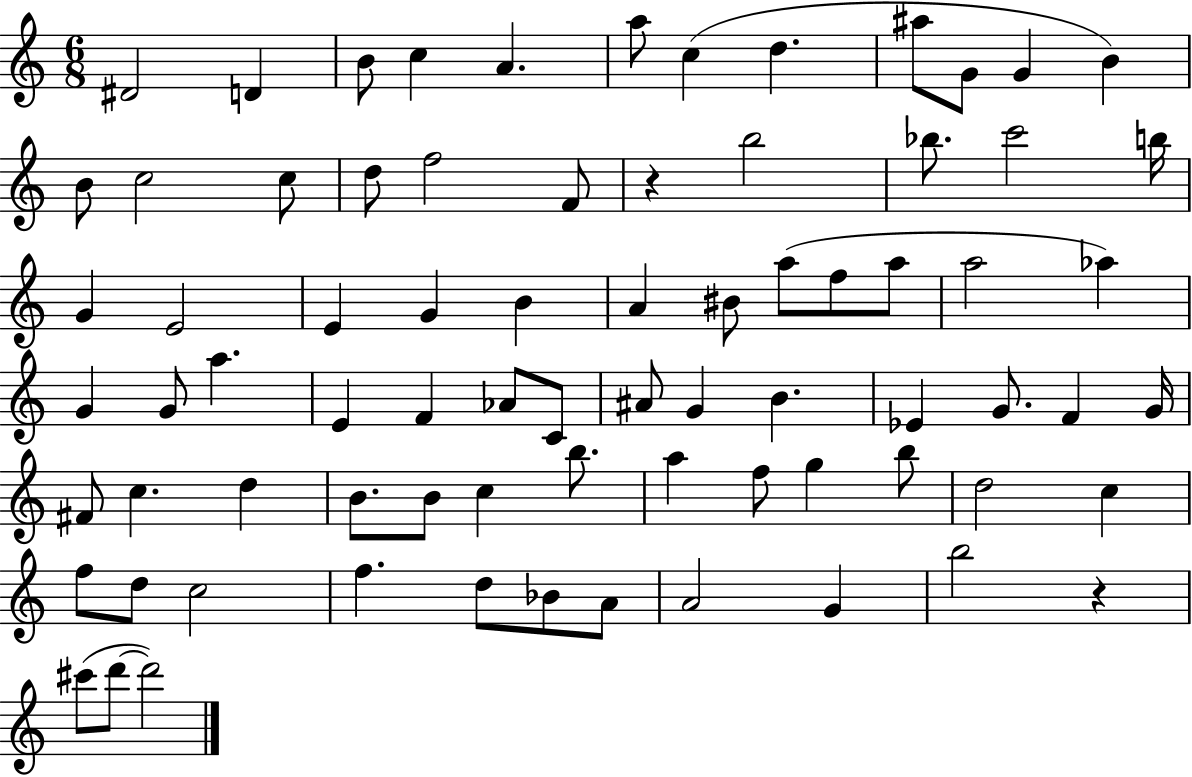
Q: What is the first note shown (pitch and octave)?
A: D#4